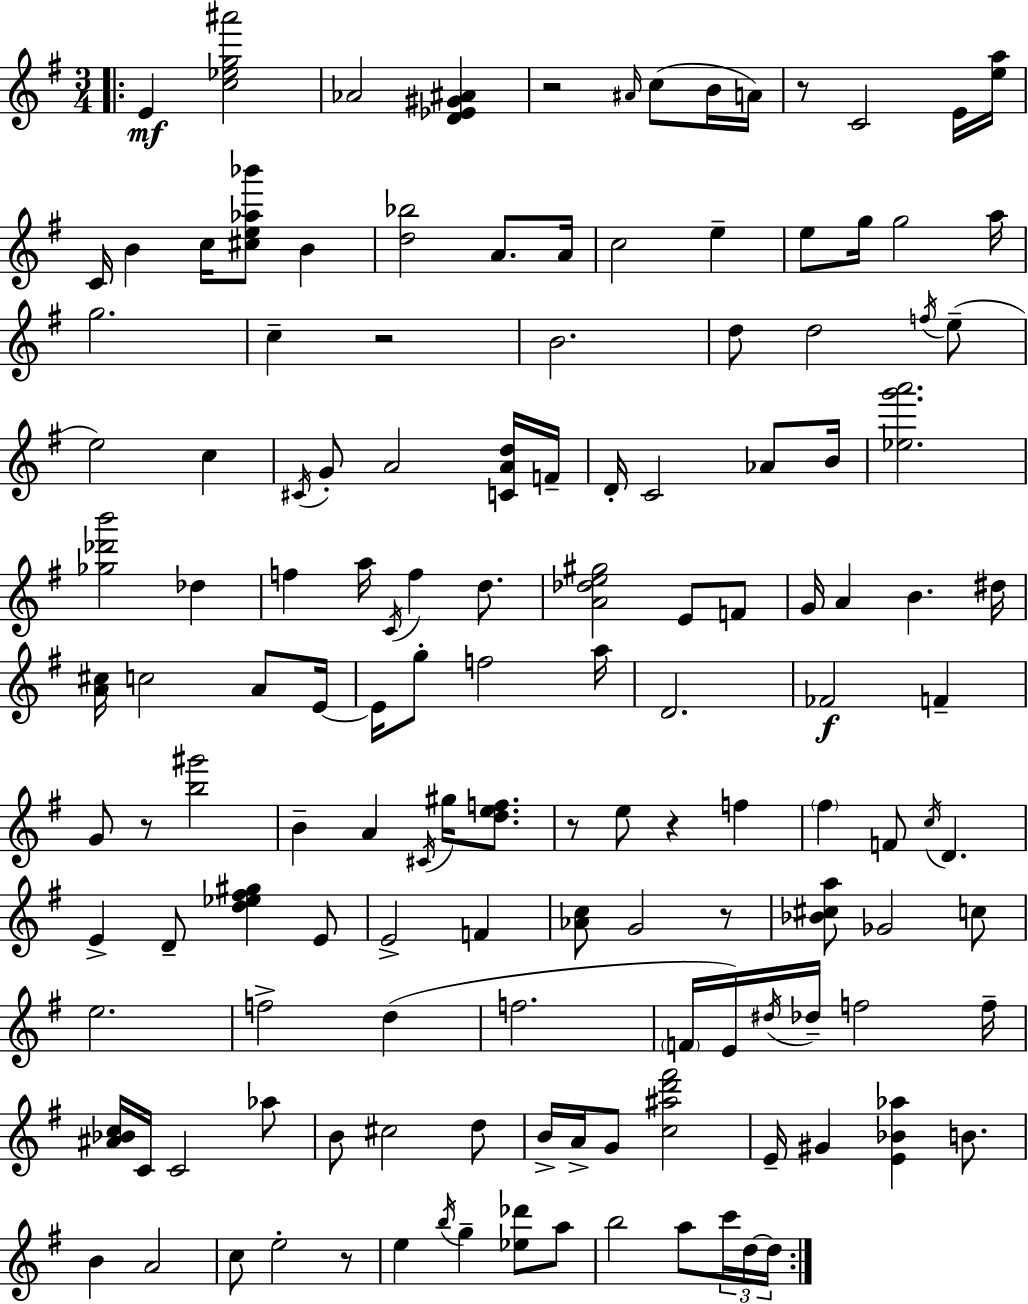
X:1
T:
M:3/4
L:1/8
K:Em
|: !mf!E2 [c_eg^a']4 | _A4 [D_E^G^A]2 | z4 {^A/2} (c B/2 =A/2) | z C4 E/2 [ea]/2 |
C/2 B2 c/2 [^ce_a_b'] =B2 | [d_b]4 A3/2 A/2 | c4 !tenuto!e2 | e g/2 g4 a/2 |
g6 | !tenuto!c2 z4 | B6 | d d4 {/=f/2} (!tenuto!e |
e4) c2 | {/^C/2} .G A4 [=CAd]/2 !tenuto!=F/2 | .D/2 C4 _A B/2 | [_eg'a']6 |
[_g_d'b']4 _d2 | =f2 a/2 {/C/2} =f2 d3/2 | [A_de^g]4 E =F | G/2 A2 B3 ^d/2 |
[A^c]/2 =c4 A E/2- | E/2 .g =f4 a/2 | D6 | !f!_F4 !tenuto!=F2 |
G z [b^g']4 | !tenuto!B2 A2 {/^C/2} ^g/2 [de=f]3/2 | z e z2 =f2 | f2 =F {/c/2} D3 |
!accent!E2 !tenuto!D [d_ef^g]2 =E | !accent!E4 =F2 | [_Ac] G4 z | [_B^ca] _G4 =c |
e6 | !accent!=f4 (d2 | =f6 | =F/2 E/2) {/^d/2} !tenuto!_d/2 =f4 !tenuto!=f/2 |
[^A_Bc]/2 C/2 C4 _a | B ^c4 d | !accent!B/2 !accent!A/2 G [c^ad'f']4 | !tenuto!E/2 ^G2 [E_B_a]2 =B3/2 |
B2 A4 | c .e4 z | e2 {/b/2} !tenuto!g2 [_e_d'] a | b4 a (3c'/2 d/2- d/2 :|